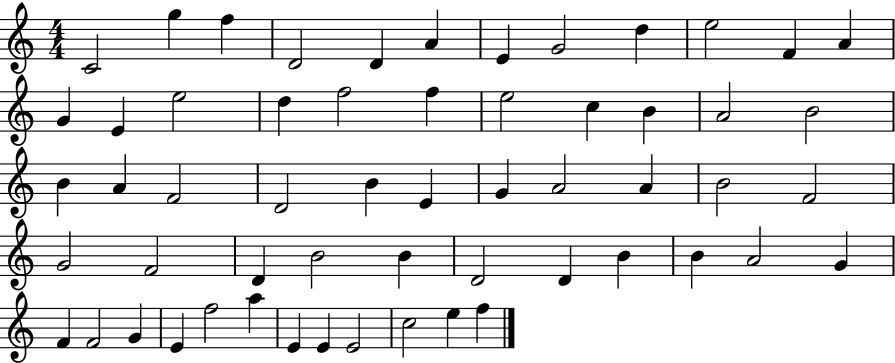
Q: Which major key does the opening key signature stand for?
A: C major